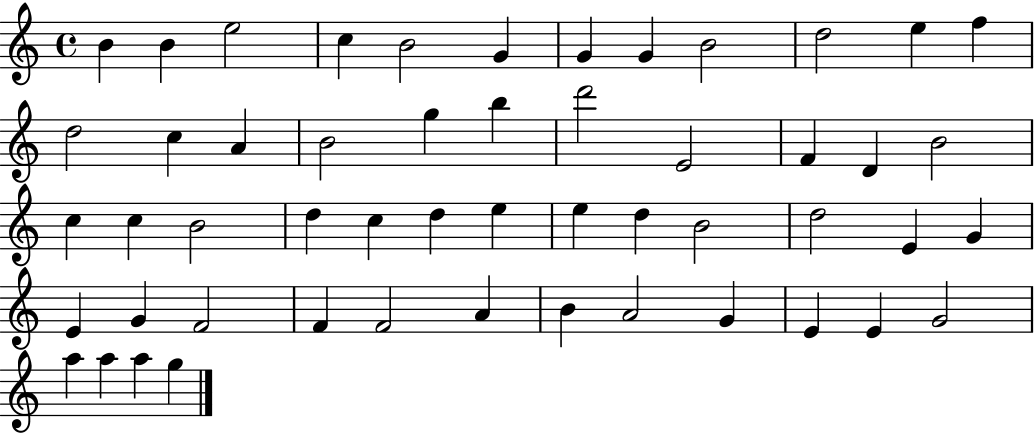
{
  \clef treble
  \time 4/4
  \defaultTimeSignature
  \key c \major
  b'4 b'4 e''2 | c''4 b'2 g'4 | g'4 g'4 b'2 | d''2 e''4 f''4 | \break d''2 c''4 a'4 | b'2 g''4 b''4 | d'''2 e'2 | f'4 d'4 b'2 | \break c''4 c''4 b'2 | d''4 c''4 d''4 e''4 | e''4 d''4 b'2 | d''2 e'4 g'4 | \break e'4 g'4 f'2 | f'4 f'2 a'4 | b'4 a'2 g'4 | e'4 e'4 g'2 | \break a''4 a''4 a''4 g''4 | \bar "|."
}